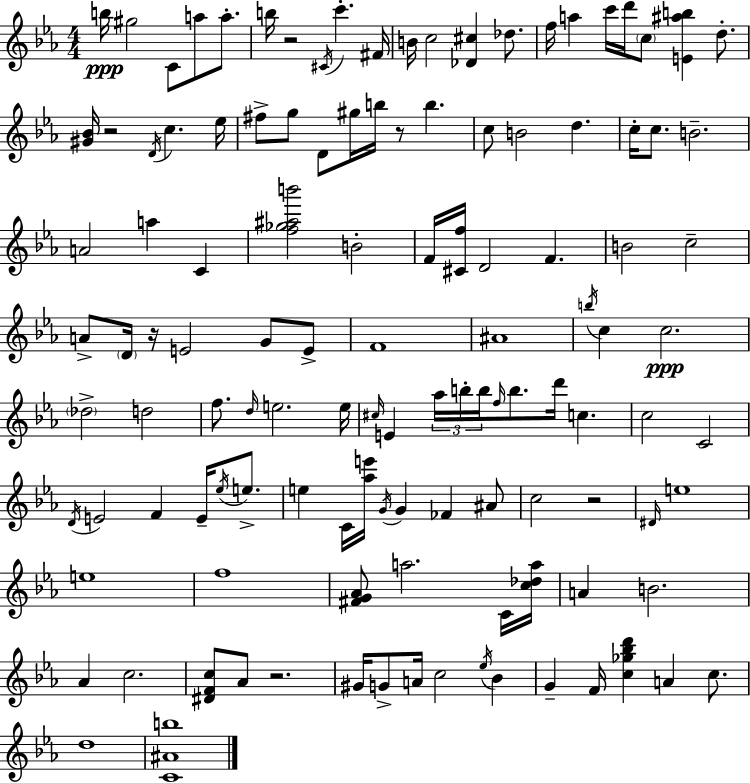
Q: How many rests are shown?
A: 6